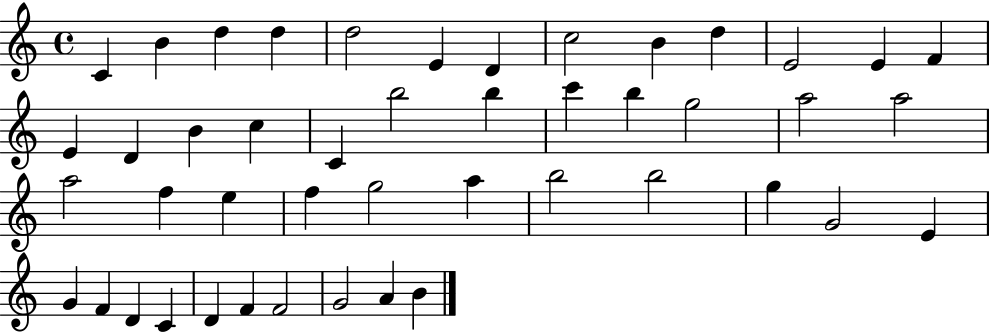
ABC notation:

X:1
T:
M:C
L:1/8
K:C
C2 B2 d2 d2 | d4 E2 D2 | c4 B2 d2 | E4 E2 F2 |
E2 D2 B2 c2 | C2 b4 b2 | c'2 b2 g4 | a4 a4 |
a4 f2 e2 | f2 g4 a2 | b4 b4 | g2 G4 E2 |
G2 F2 D2 C2 | D2 F2 F4 | G4 A2 B2 |]